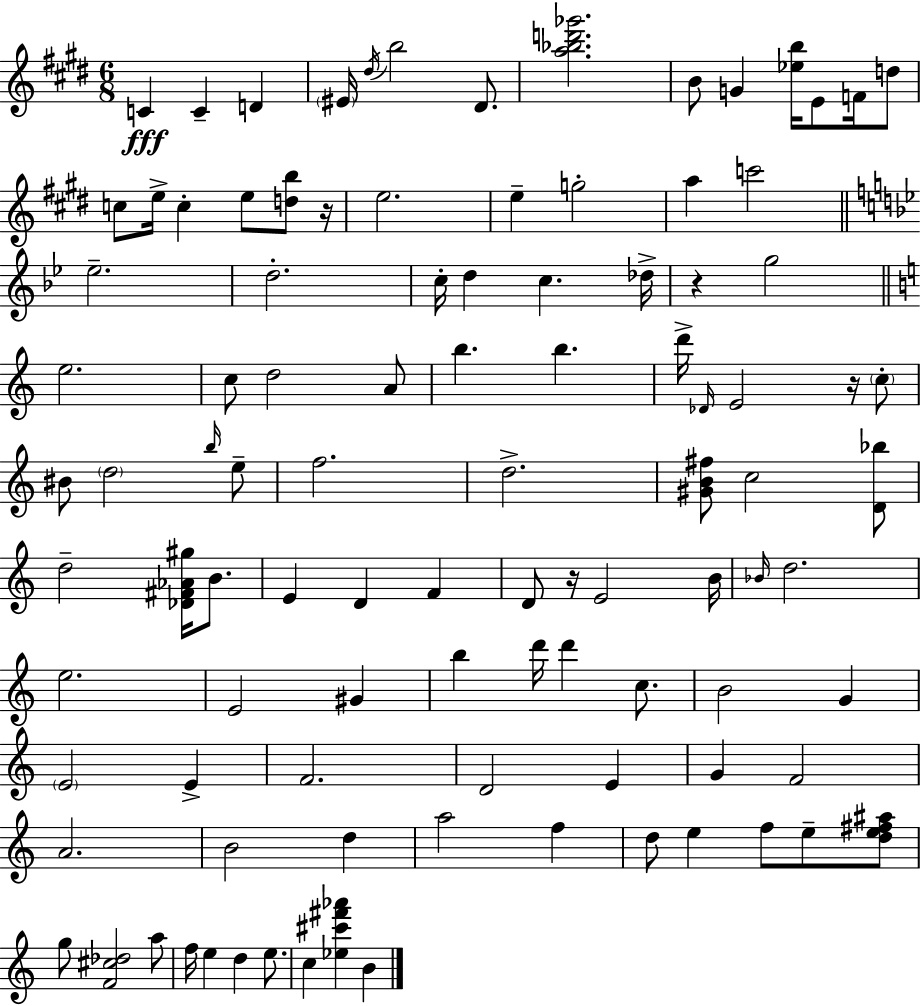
{
  \clef treble
  \numericTimeSignature
  \time 6/8
  \key e \major
  c'4\fff c'4-- d'4 | \parenthesize eis'16 \acciaccatura { dis''16 } b''2 dis'8. | <a'' bes'' d''' ges'''>2. | b'8 g'4 <ees'' b''>16 e'8 f'16 d''8 | \break c''8 e''16-> c''4-. e''8 <d'' b''>8 r16 | e''2. | e''4-- g''2-. | a''4 c'''2 | \break \bar "||" \break \key bes \major ees''2.-- | d''2.-. | c''16-. d''4 c''4. des''16-> | r4 g''2 | \break \bar "||" \break \key a \minor e''2. | c''8 d''2 a'8 | b''4. b''4. | d'''16-> \grace { des'16 } e'2 r16 \parenthesize c''8-. | \break bis'8 \parenthesize d''2 \grace { b''16 } e''8-- | f''2. | d''2.-> | <gis' b' fis''>8 c''2 <d' bes''>8 | \break d''2-- <des' fis' aes' gis''>16 b'8. | e'4 d'4 f'4 | d'8 r16 e'2 b'16 | \grace { bes'16 } d''2. | \break e''2. | e'2 gis'4 | b''4 d'''16 d'''4 c''8. | b'2 g'4 | \break \parenthesize e'2 e'4-> | f'2. | d'2 e'4 | g'4 f'2 | \break a'2. | b'2 d''4 | a''2 f''4 | d''8 e''4 f''8 e''8-- <d'' e'' fis'' ais''>8 | \break g''8 <f' cis'' des''>2 a''8 | f''16 e''4 d''4 e''8. | c''4 <ees'' cis''' fis''' aes'''>4 b'4 | \bar "|."
}